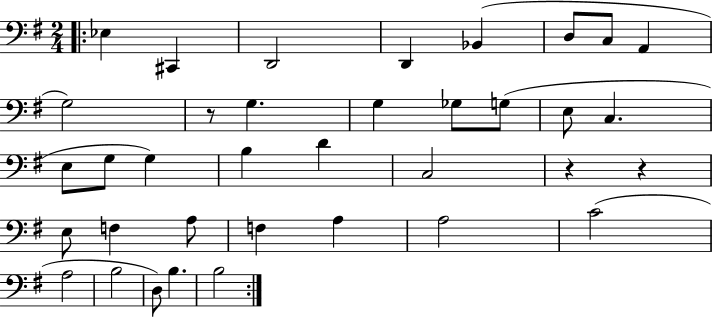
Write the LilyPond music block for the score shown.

{
  \clef bass
  \numericTimeSignature
  \time 2/4
  \key g \major
  \repeat volta 2 { \bar ".|:" ees4 cis,4 | d,2 | d,4 bes,4( | d8 c8 a,4 | \break g2) | r8 g4. | g4 ges8 g8( | e8 c4. | \break e8 g8 g4) | b4 d'4 | c2 | r4 r4 | \break e8 f4 a8 | f4 a4 | a2 | c'2( | \break a2 | b2 | d8) b4. | b2 | \break }
}